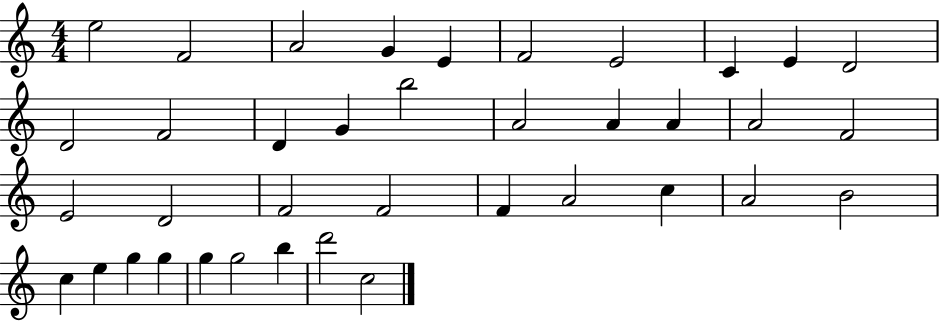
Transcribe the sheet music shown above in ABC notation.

X:1
T:
M:4/4
L:1/8
K:C
e4 F4 | A4 G2 E2 | F4 E4 | C2 E2 D4 |
D4 F4 | D2 G2 b4 | A4 A2 A2 | A4 F4 |
E4 D4 | F4 F4 | F2 A4 c2 | A4 B4 |
c2 e2 g2 g2 | g2 g4 b2 | d'4 c4 |]